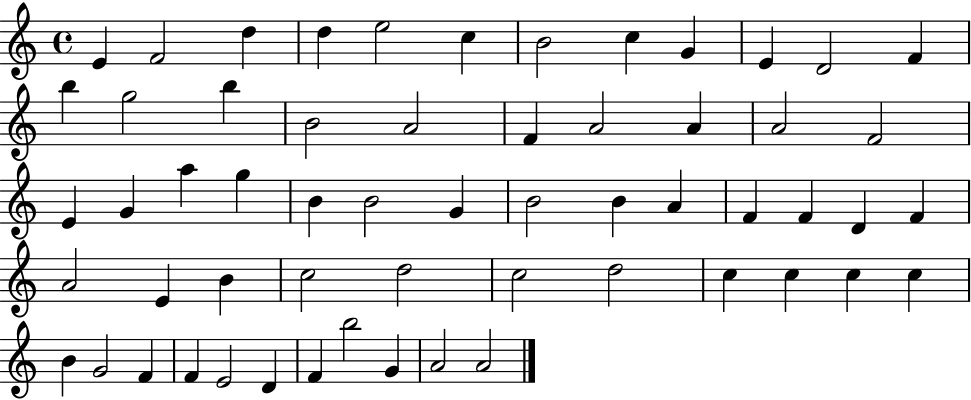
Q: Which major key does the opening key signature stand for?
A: C major